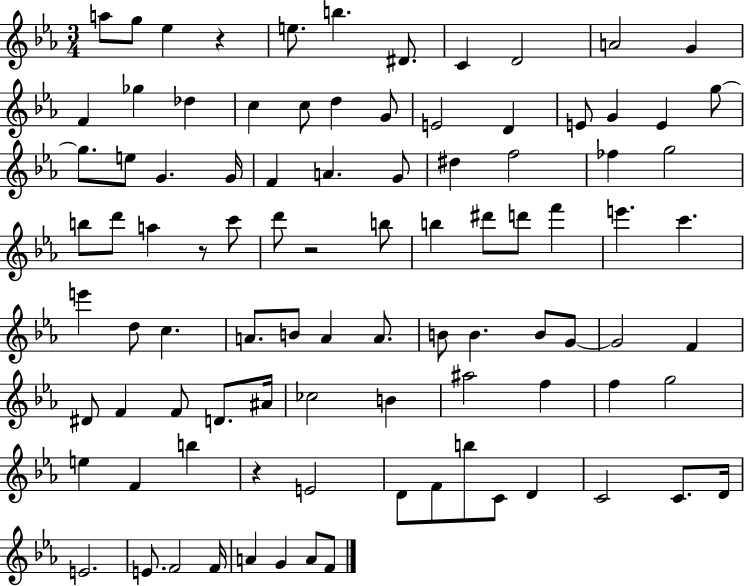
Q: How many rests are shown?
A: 4